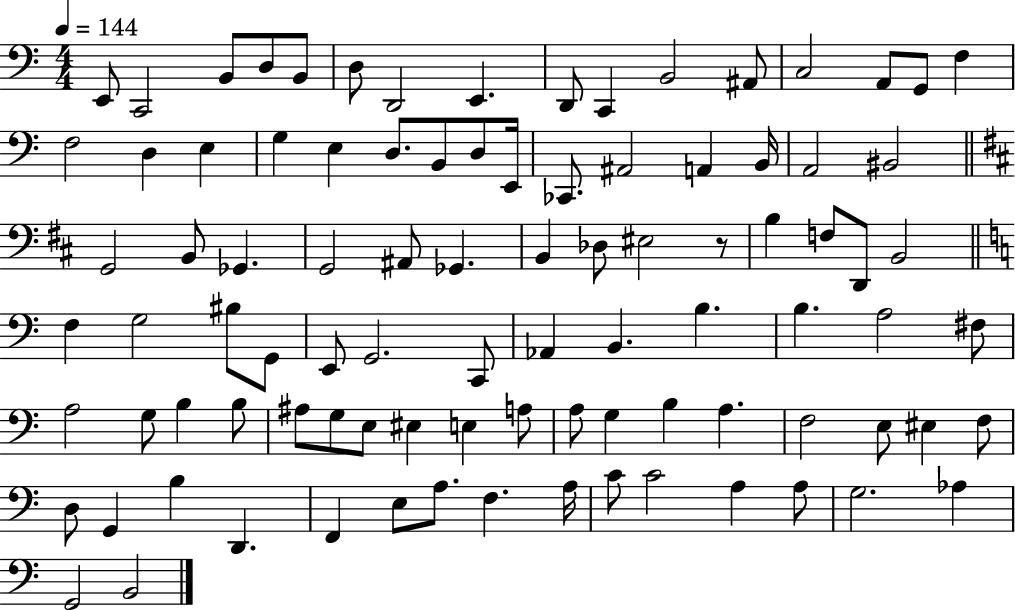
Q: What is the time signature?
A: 4/4